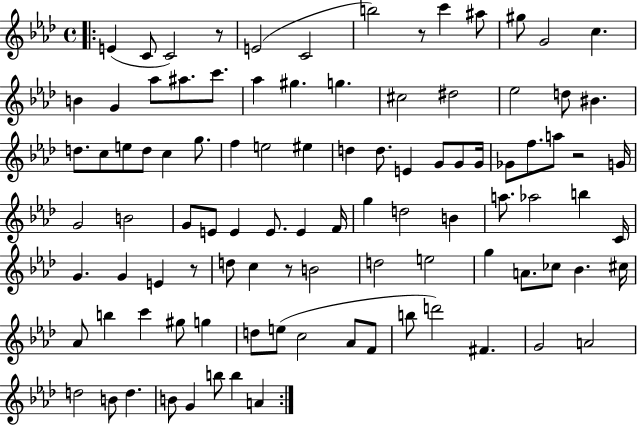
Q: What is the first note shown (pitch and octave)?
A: E4